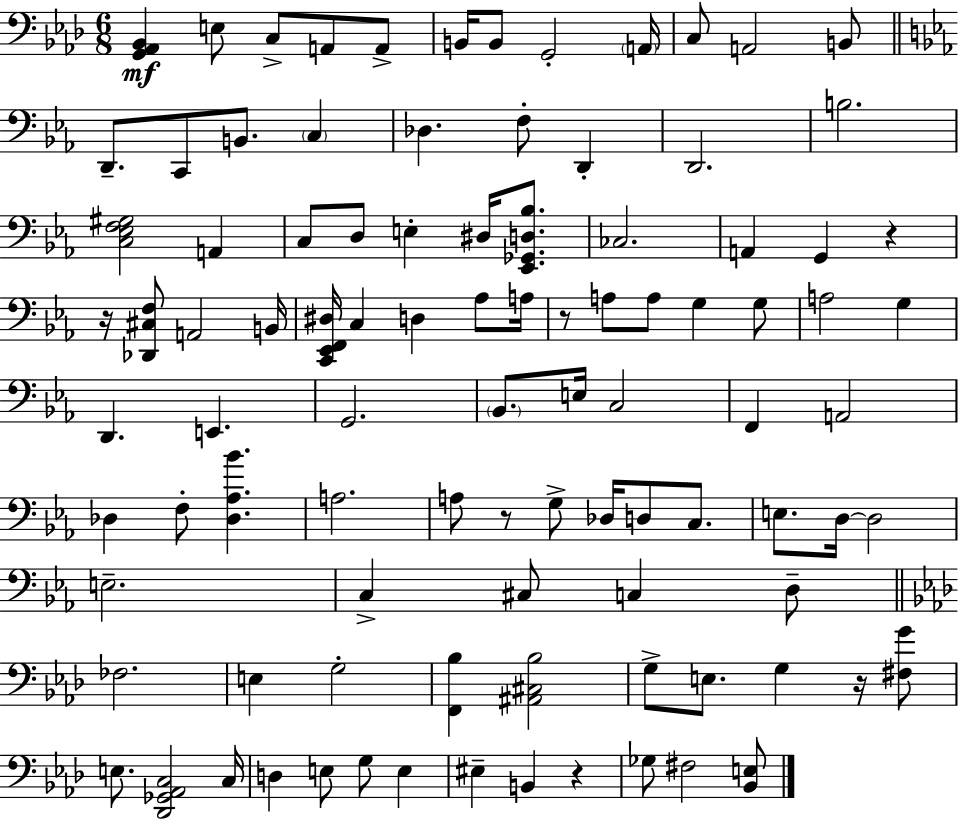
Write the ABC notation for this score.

X:1
T:
M:6/8
L:1/8
K:Ab clef=bass
!mf![G,,A,,B,,]2 =E, !accent!C, =A,, !accent!=A,, | =B,,/2 =B,, .G,,4 =A,,/2 | C, =A,,4 =B,, ||
K:Cm clef=bass
!tenuto!D,,3/2 C,, =B,,3/2 C,2 | _D,3 .F, .=D,,2 | D,,6 | =B,6 |
[C,E,F,^G,]4 =A,,2 | C, D, .=E,2 ^D,/2 [_E,,_G,,=D,B,]3/2 | _C,6 | =A,,2 G,,2 z2 |
z/2 [_D,,^C,F,] =A,,4 =B,,/2 | [C,,E,,F,,^D,]/2 C,2 =D,2 A, =A,/2 | z =A, =A, G,2 G, | =A,4 G,2 |
D,,3 =E,,3 | G,,6 | B,,3/2 =E,/2 C,4 | F,,2 =A,,4 |
_D,2 .F, [_D,A,B]3 | =A,6 | =A, z !accent!G, _D,/2 =D, C,3/2 | =E,3/2 D,/2- D,4 |
!tenuto!=E,6 | !accent!C,2 ^C, =C,2 !tenuto!D, ||
K:Ab clef=bass
_F,6 | =E,2 .G,4 | [F,,B,]2 [^A,,^C,B,]4 | !accent!G, =E,3/2 G,2 z/2 [^F,G] |
=E,3/2 [D,,_G,,A,,C,]4 C,/2 | =D,2 =E, G, =E,2 | !tenuto!^E,2 =B,,2 z2 | _G, ^F,4 [B,,=E,] |]